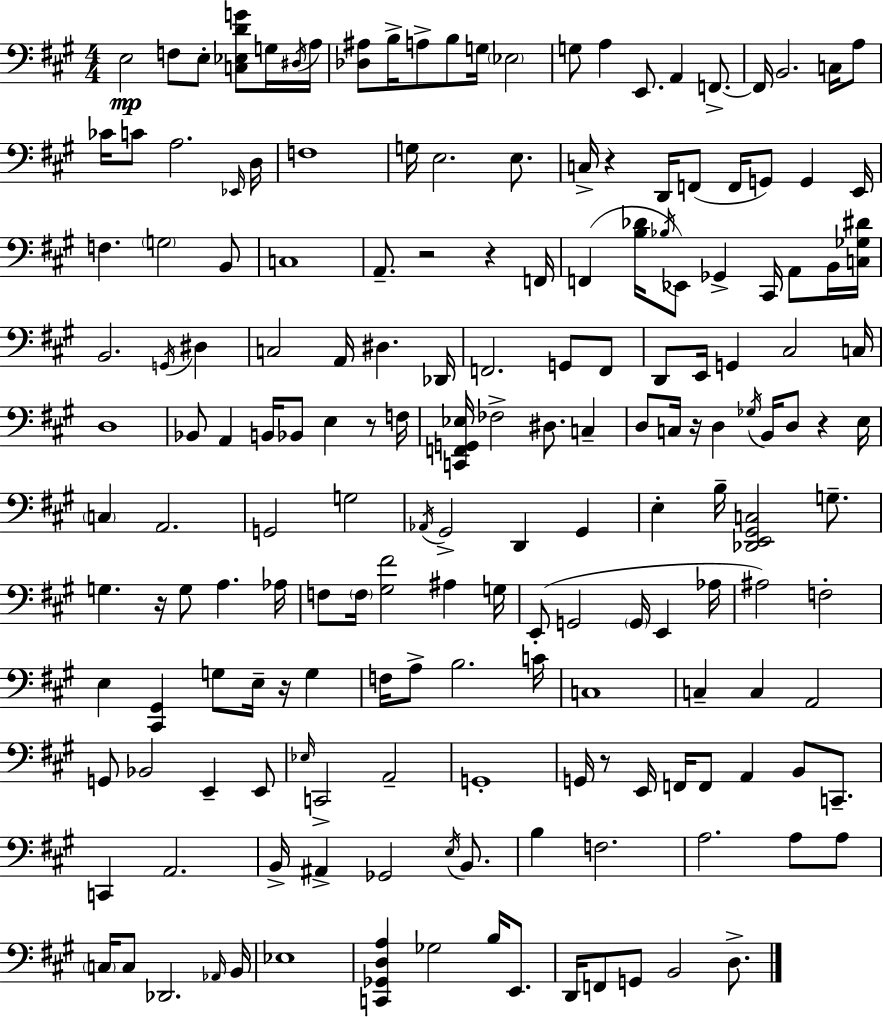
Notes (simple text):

E3/h F3/e E3/e [C3,Eb3,D4,G4]/e G3/s {D#3/s} A3/s [Db3,A#3]/e B3/s A3/e B3/e G3/s Eb3/h G3/e A3/q E2/e. A2/q F2/e. F2/s B2/h. C3/s A3/e Cb4/s C4/e A3/h. {Eb2/s} D3/s F3/w G3/s E3/h. E3/e. C3/s R/q D2/s F2/e F2/s G2/e G2/q E2/s F3/q. G3/h B2/e C3/w A2/e. R/h R/q F2/s F2/q [B3,Db4]/s {Bb3/s} Eb2/e Gb2/q C#2/s A2/e B2/s [C3,Gb3,D#4]/s B2/h. {G2/s} D#3/q C3/h A2/s D#3/q. Db2/s F2/h. G2/e F2/e D2/e E2/s G2/q C#3/h C3/s D3/w Bb2/e A2/q B2/s Bb2/e E3/q R/e F3/s [C2,F2,G2,Eb3]/s Fb3/h D#3/e. C3/q D3/e C3/s R/s D3/q {Gb3/s} B2/s D3/e R/q E3/s C3/q A2/h. G2/h G3/h {Ab2/s} G#2/h D2/q G#2/q E3/q B3/s [Db2,E2,G#2,C3]/h G3/e. G3/q. R/s G3/e A3/q. Ab3/s F3/e F3/s [G#3,F#4]/h A#3/q G3/s E2/e G2/h G2/s E2/q Ab3/s A#3/h F3/h E3/q [C#2,G#2]/q G3/e E3/s R/s G3/q F3/s A3/e B3/h. C4/s C3/w C3/q C3/q A2/h G2/e Bb2/h E2/q E2/e {Eb3/s} C2/h A2/h G2/w G2/s R/e E2/s F2/s F2/e A2/q B2/e C2/e. C2/q A2/h. B2/s A#2/q Gb2/h {E3/s} B2/e. B3/q F3/h. A3/h. A3/e A3/e C3/s C3/e Db2/h. {Ab2/s} B2/s Eb3/w [C2,Gb2,D3,A3]/q Gb3/h B3/s E2/e. D2/s F2/e G2/e B2/h D3/e.